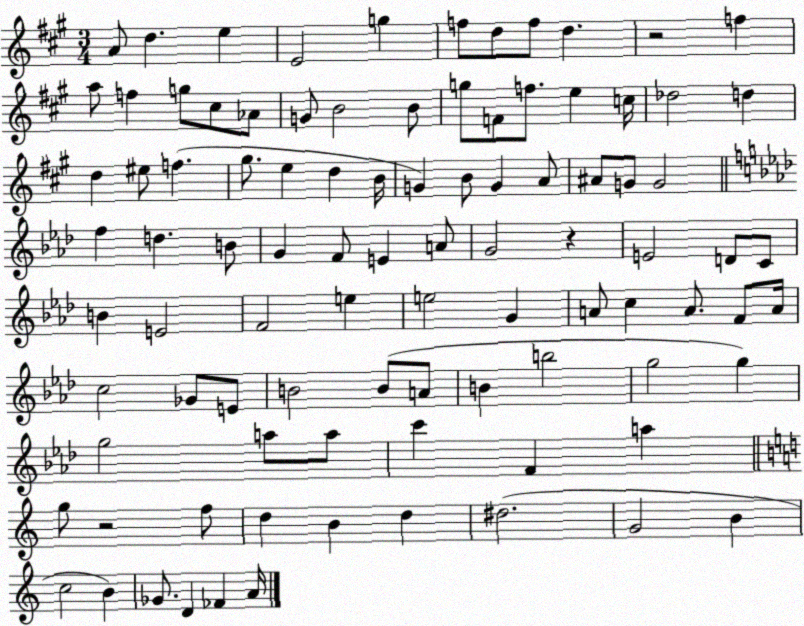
X:1
T:
M:3/4
L:1/8
K:A
A d3 e2 | E4 =g2 | =f d =f d3 | z4 =f2 |
a =f2 =g c _A | =G B4 B | =g =F =f3/2 e2 =c/2 | _d4 =d2 |
d2 ^e (=f3 | g3/2 e2 d2 B/2 | =G2) B =G2 A | ^A =G =G4 ||
K:Ab
f2 =d3 =B | G2 F =E2 =A | G4 z2 | =E4 =D C |
=B2 =E4 | F4 =e2 | =e4 G2 | =A c2 =A3/2 F =A/2 |
c4 _G =E | =B4 (=B =A | =B2 =b4 | g4 g2) |
g4 =a =a | c'2 F2 =a2 ||
K:Am
g z4 f | d2 B2 d2 | (^d6 | G4 B2 |
c4 B2) | _G3/2 D2 _F2 A/2 |]